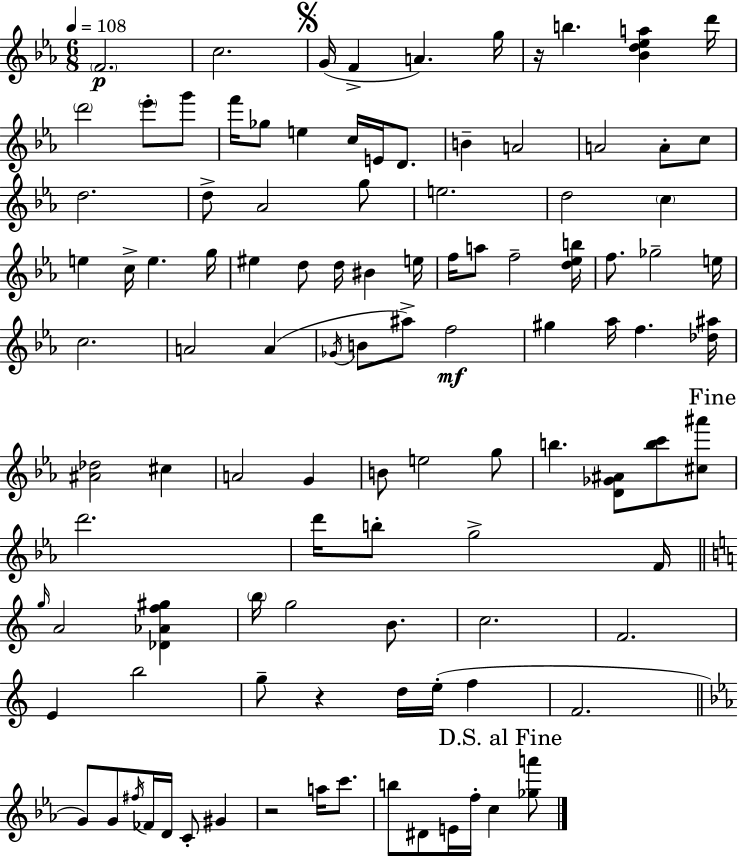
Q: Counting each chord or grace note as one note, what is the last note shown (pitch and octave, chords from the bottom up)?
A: [Gb5,A6]